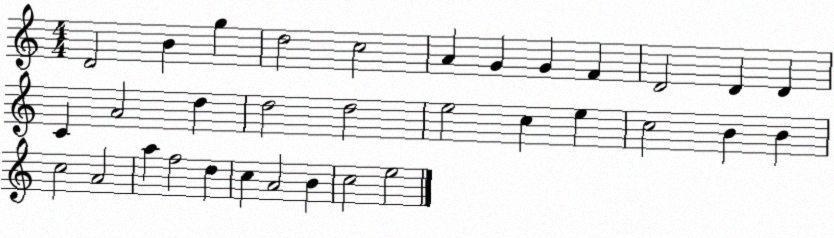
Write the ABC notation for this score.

X:1
T:
M:4/4
L:1/8
K:C
D4 B2 g2 | d4 c4 | A2 G2 G2 F2 | D4 D2 D2 |
C2 A4 d2 | d4 d4 | e4 c2 e2 | c4 B2 B2 |
c4 A4 | a2 f4 d2 | c2 A4 B2 | c4 e4 |]